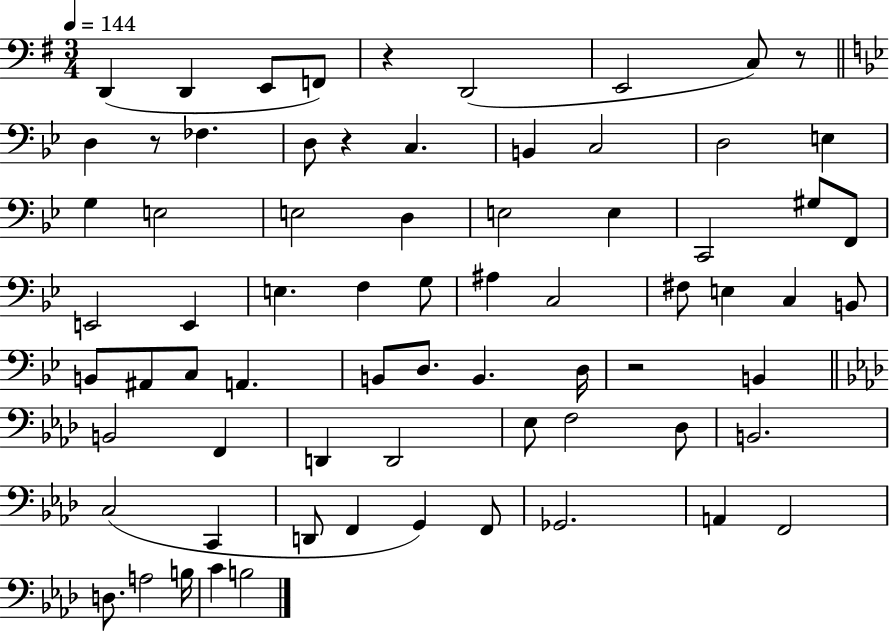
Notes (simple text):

D2/q D2/q E2/e F2/e R/q D2/h E2/h C3/e R/e D3/q R/e Fb3/q. D3/e R/q C3/q. B2/q C3/h D3/h E3/q G3/q E3/h E3/h D3/q E3/h E3/q C2/h G#3/e F2/e E2/h E2/q E3/q. F3/q G3/e A#3/q C3/h F#3/e E3/q C3/q B2/e B2/e A#2/e C3/e A2/q. B2/e D3/e. B2/q. D3/s R/h B2/q B2/h F2/q D2/q D2/h Eb3/e F3/h Db3/e B2/h. C3/h C2/q D2/e F2/q G2/q F2/e Gb2/h. A2/q F2/h D3/e. A3/h B3/s C4/q B3/h